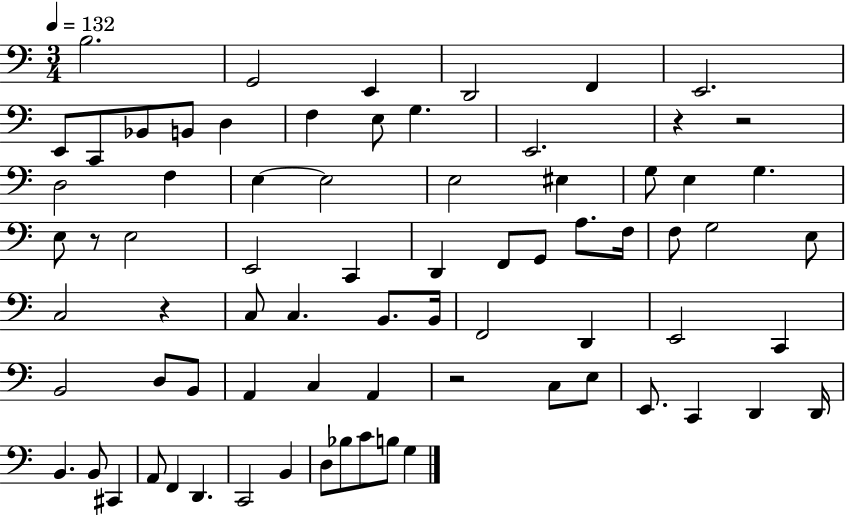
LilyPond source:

{
  \clef bass
  \numericTimeSignature
  \time 3/4
  \key c \major
  \tempo 4 = 132
  b2. | g,2 e,4 | d,2 f,4 | e,2. | \break e,8 c,8 bes,8 b,8 d4 | f4 e8 g4. | e,2. | r4 r2 | \break d2 f4 | e4~ e2 | e2 eis4 | g8 e4 g4. | \break e8 r8 e2 | e,2 c,4 | d,4 f,8 g,8 a8. f16 | f8 g2 e8 | \break c2 r4 | c8 c4. b,8. b,16 | f,2 d,4 | e,2 c,4 | \break b,2 d8 b,8 | a,4 c4 a,4 | r2 c8 e8 | e,8. c,4 d,4 d,16 | \break b,4. b,8 cis,4 | a,8 f,4 d,4. | c,2 b,4 | d8 bes8 c'8 b8 g4 | \break \bar "|."
}